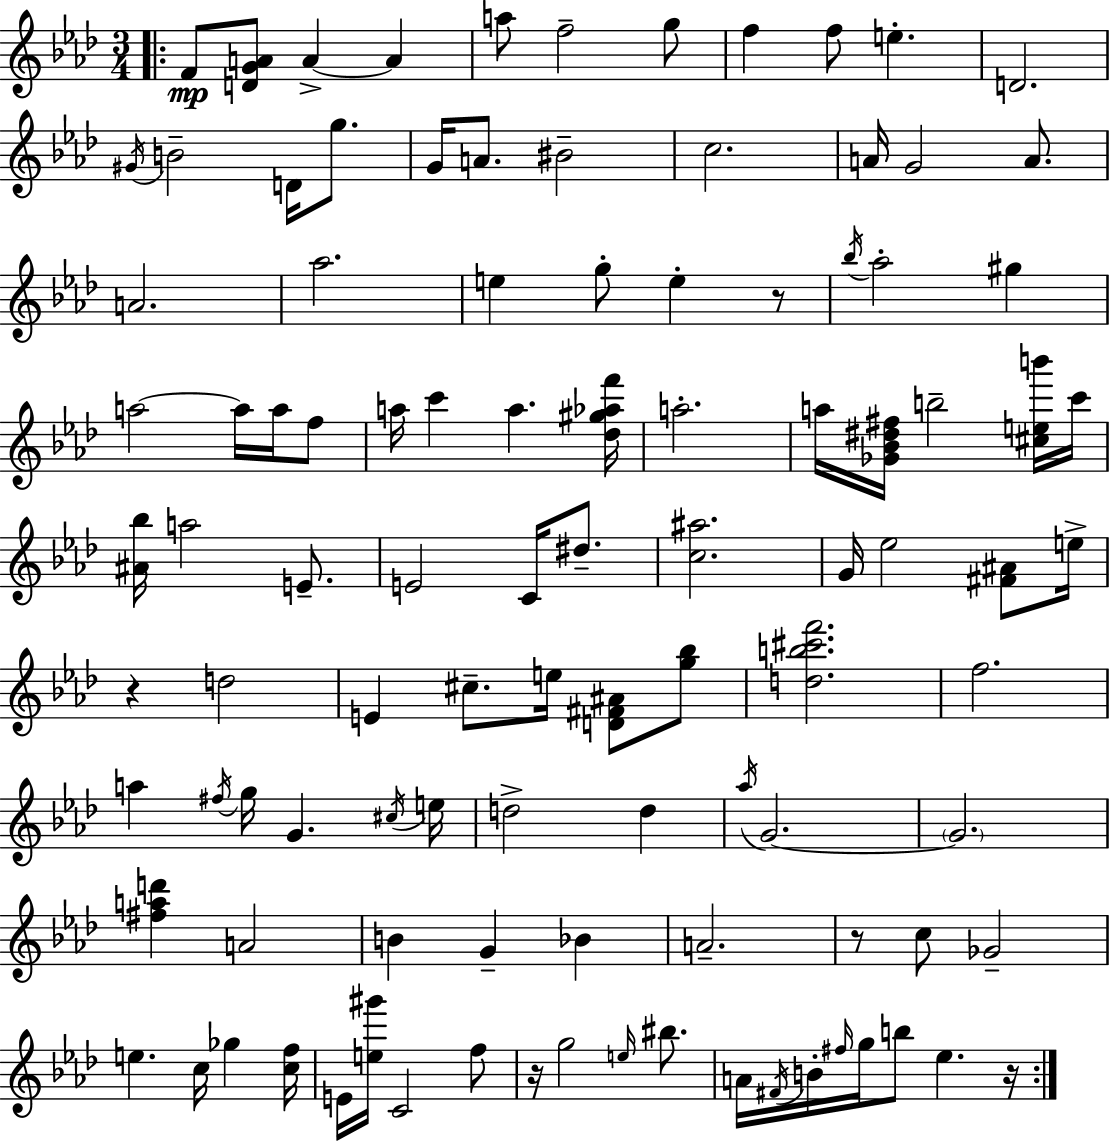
{
  \clef treble
  \numericTimeSignature
  \time 3/4
  \key aes \major
  \repeat volta 2 { \bar ".|:" f'8\mp <d' g' a'>8 a'4->~ a'4 | a''8 f''2-- g''8 | f''4 f''8 e''4.-. | d'2. | \break \acciaccatura { gis'16 } b'2-- d'16 g''8. | g'16 a'8. bis'2-- | c''2. | a'16 g'2 a'8. | \break a'2. | aes''2. | e''4 g''8-. e''4-. r8 | \acciaccatura { bes''16 } aes''2-. gis''4 | \break a''2~ a''16 a''16 f''8 | a''16 c'''4 a''4. <des'' gis'' aes'' f'''>16 | a''2.-. | a''16 <ges' bes' dis'' fis''>16 b''2-- <cis'' e'' b'''>16 c'''16 | \break <ais' bes''>16 a''2 e'8.-- | e'2 c'16 dis''8.-- | <c'' ais''>2. | g'16 ees''2 <fis' ais'>8 e''16-> | \break r4 d''2 | e'4 cis''8.-- e''16 <d' fis' ais'>8 <g'' bes''>8 | <d'' b'' cis''' f'''>2. | f''2. | \break a''4 \acciaccatura { fis''16 } g''16 g'4. \acciaccatura { cis''16 } e''16 | d''2-> d''4 | \acciaccatura { aes''16 } g'2.~ | \parenthesize g'2. | \break <fis'' a'' d'''>4 a'2 | b'4 g'4-- bes'4 | a'2.-- | r8 c''8 ges'2-- | \break e''4. c''16 ges''4 <c'' f''>16 | e'16 <e'' gis'''>16 c'2 f''8 | r16 g''2 \grace { e''16 } bis''8. | a'16 \acciaccatura { fis'16 } b'16-. \grace { fis''16 } g''16 b''8 ees''4. r16 | \break }
}